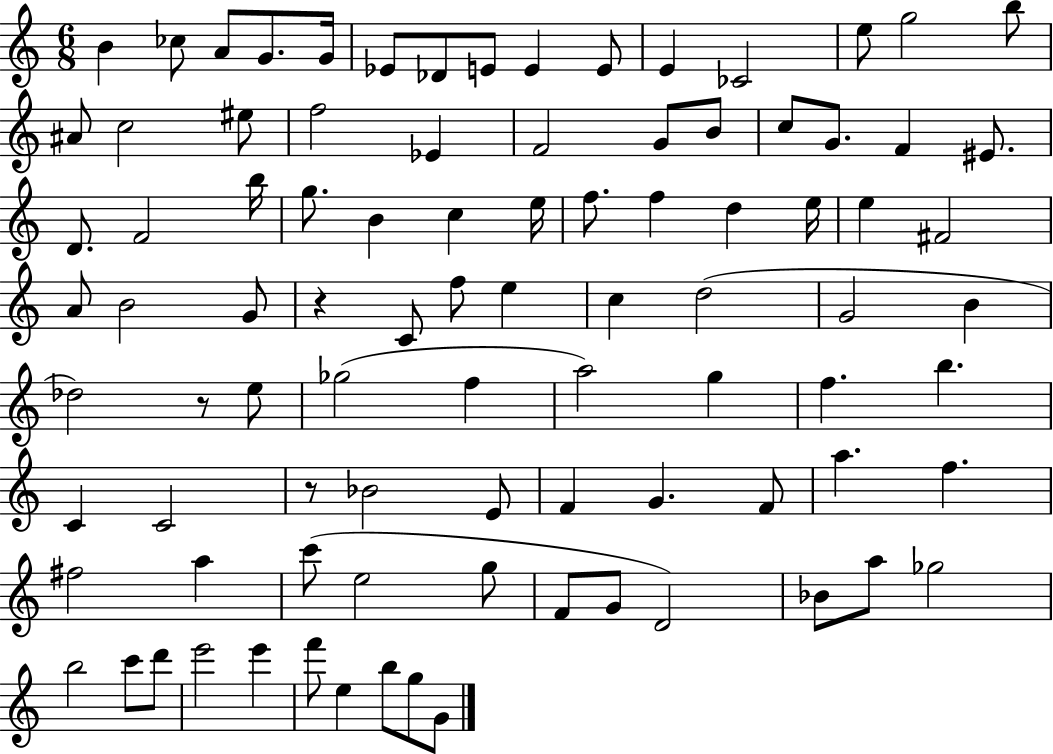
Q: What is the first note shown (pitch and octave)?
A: B4